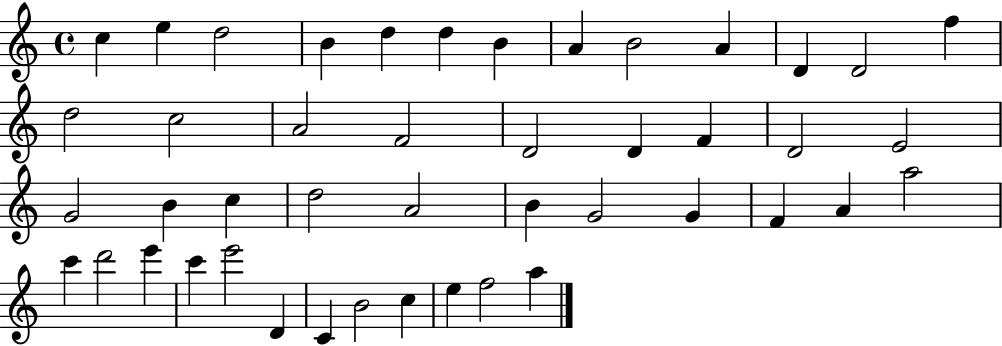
C5/q E5/q D5/h B4/q D5/q D5/q B4/q A4/q B4/h A4/q D4/q D4/h F5/q D5/h C5/h A4/h F4/h D4/h D4/q F4/q D4/h E4/h G4/h B4/q C5/q D5/h A4/h B4/q G4/h G4/q F4/q A4/q A5/h C6/q D6/h E6/q C6/q E6/h D4/q C4/q B4/h C5/q E5/q F5/h A5/q